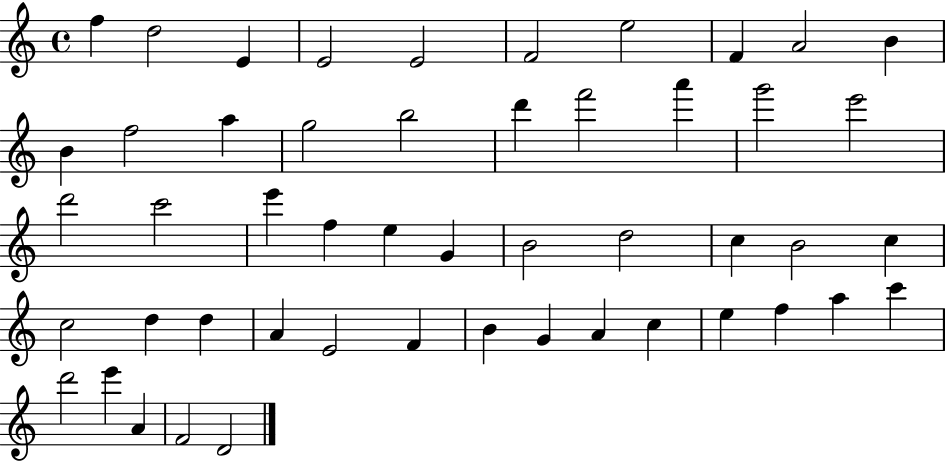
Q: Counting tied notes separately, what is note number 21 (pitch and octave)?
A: D6